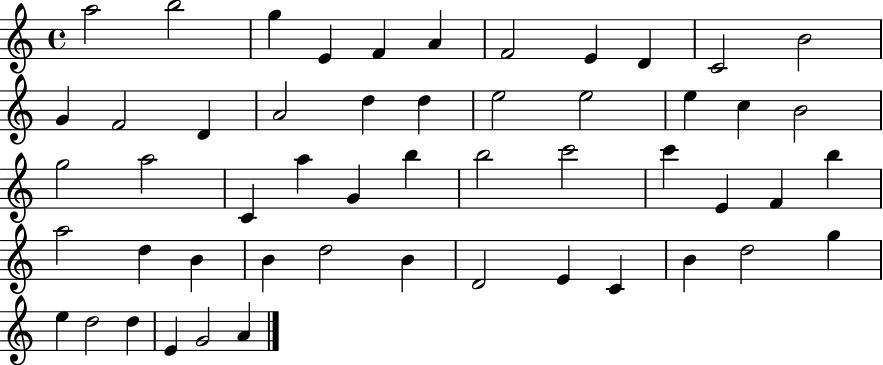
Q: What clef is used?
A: treble